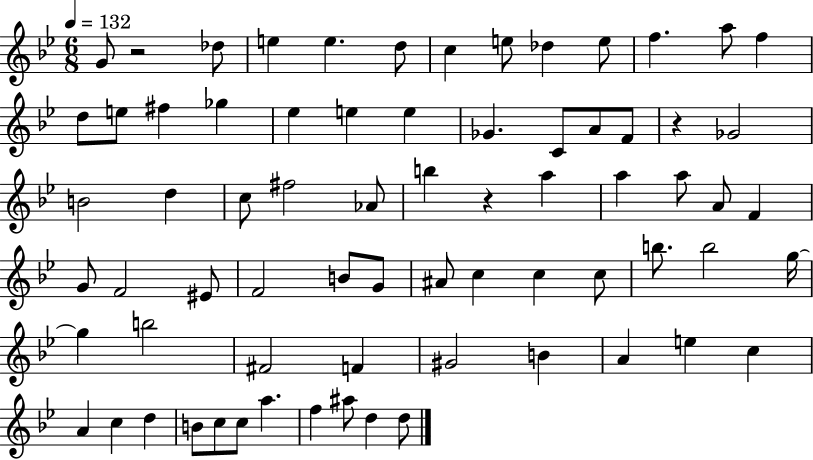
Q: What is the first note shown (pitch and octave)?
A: G4